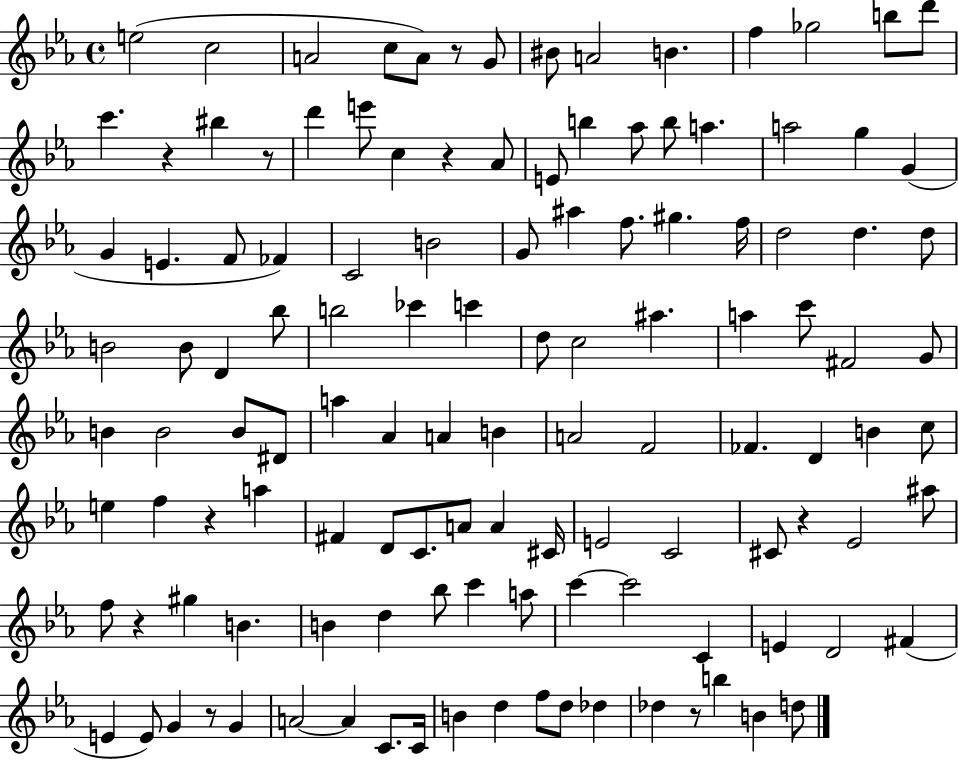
X:1
T:
M:C
L:1/8
K:Eb
(=e4 c4 | =A4 c =A) z G | ^B =A4 =B3 | f2 _g4 =b d' |
c'3 z2 ^b2 z | d'2 =e' c2 z2 A | =E =b2 a =b =a3 | =a4 g2 (G2 |
G2 =E3 F _F2) | C4 =B4 | G ^a2 f3/2 ^g3 f/2 | d4 d3 d |
=B4 =B D2 _b | =b4 _c'2 =c'2 | d c4 ^a3 | =a2 c' ^F4 G |
=B2 =B4 =B ^D | =a2 _A2 =A2 =B2 | =A4 F4 | _F3 D2 =B2 c |
=e2 f2 z2 =a2 | ^F2 D C3/2 =A =A2 ^C/2 | =E4 C4 | ^C z2 E4 ^a |
f z2 ^g2 =B3 | =B2 d2 _b c'2 =a | c'2- c'4 C2 | =E2 D4 (^F2 |
=E2 =E) G2 z G2 | =A4- =A2 C3/2 C/2 | =B2 d2 f d _d2 | _d2 z =b2 =B2 =d |]